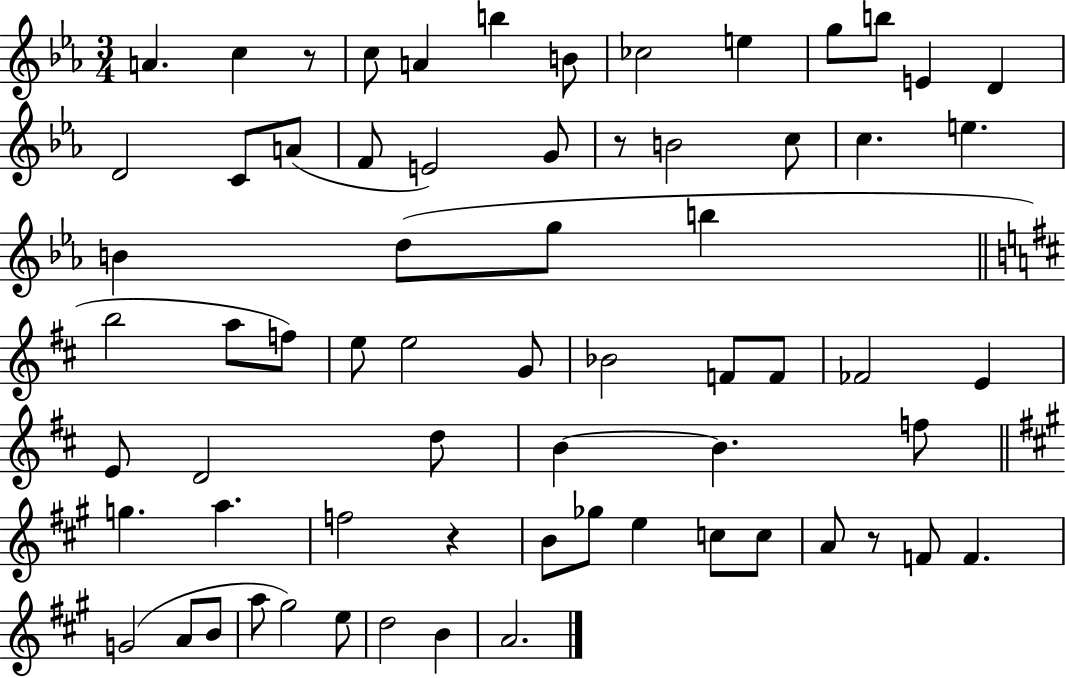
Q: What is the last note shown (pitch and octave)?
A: A4